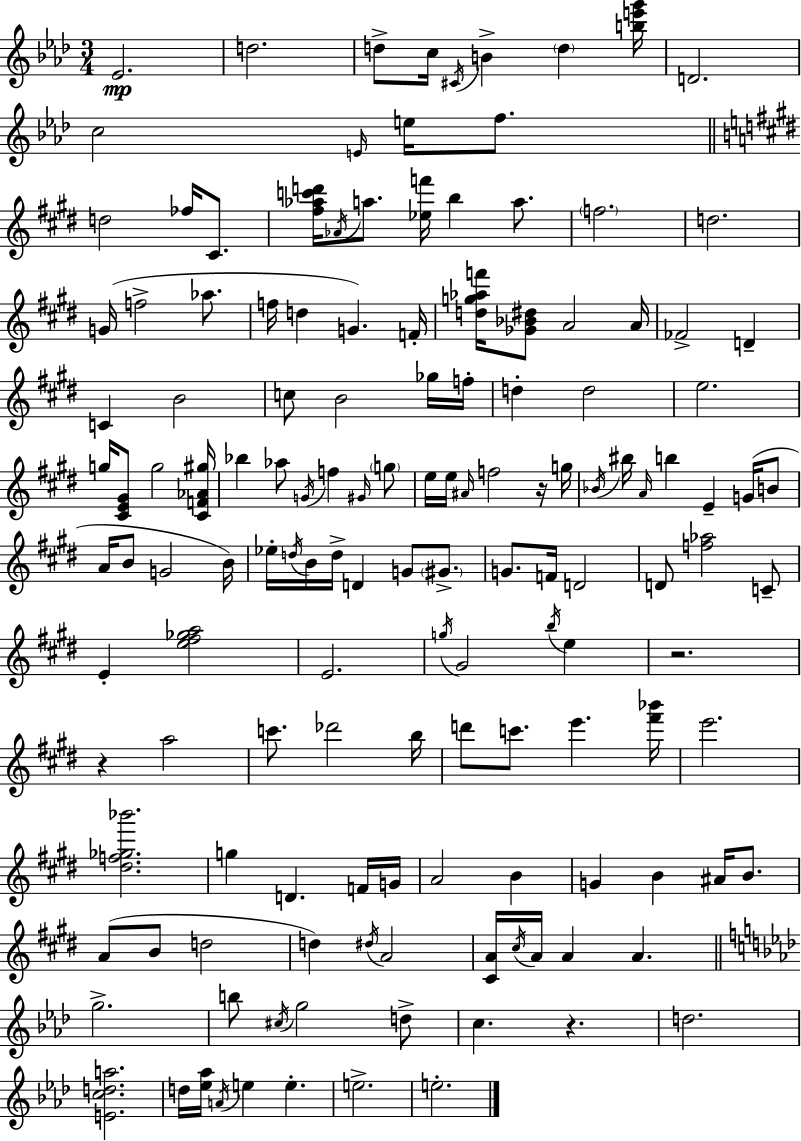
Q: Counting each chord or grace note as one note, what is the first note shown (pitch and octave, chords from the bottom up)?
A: Eb4